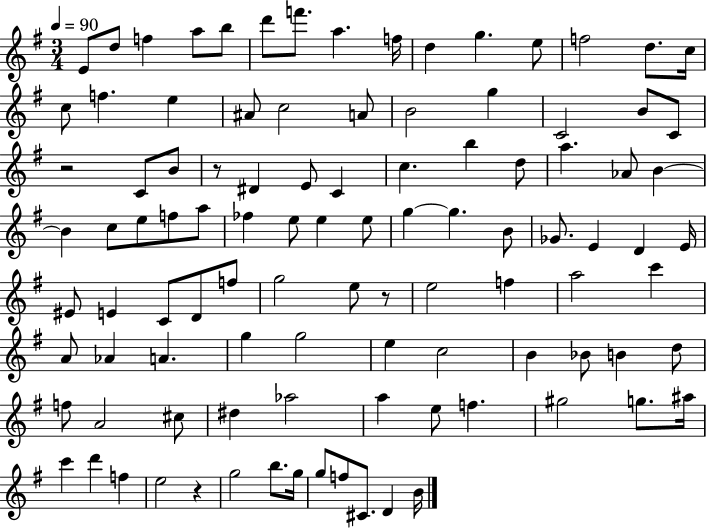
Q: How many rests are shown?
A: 4